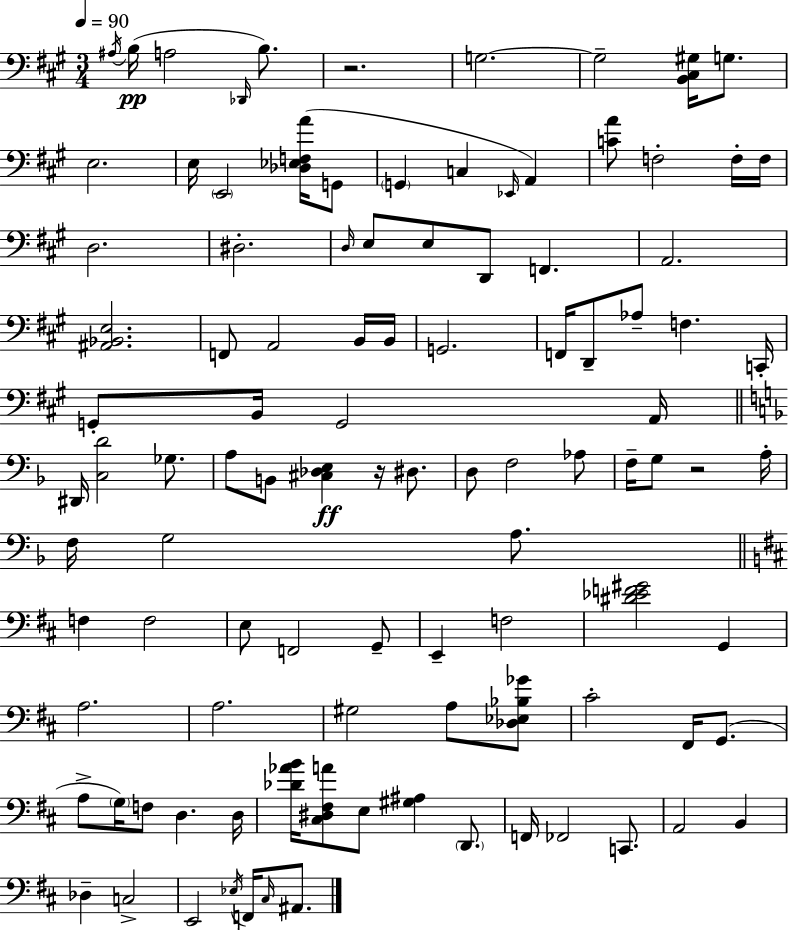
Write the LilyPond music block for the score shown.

{
  \clef bass
  \numericTimeSignature
  \time 3/4
  \key a \major
  \tempo 4 = 90
  \acciaccatura { ais16 }(\pp b16 a2 \grace { des,16 } b8.) | r2. | g2.~ | g2-- <b, cis gis>16 g8. | \break e2. | e16 \parenthesize e,2 <des ees f a'>16( g,8 | \parenthesize g,4 c4 \grace { ees,16 } a,4) | <c' a'>8 f2-. f16-. f16 | \break d2. | dis2.-. | \grace { d16 } e8 e8 d,8 f,4. | a,2. | \break <ais, bes, e>2. | f,8 a,2 b,16 b,16 | g,2. | f,16 d,8-- aes8-- f4. c,16-. | \break g,8-. b,16 g,2 a,16 | \bar "||" \break \key f \major dis,16 <c d'>2 ges8. | a8 b,8 <cis des e>4\ff r16 dis8. | d8 f2 aes8 | f16-- g8 r2 a16-. | \break f16 g2 a8. | \bar "||" \break \key d \major f4 f2 | e8 f,2 g,8-- | e,4-- f2 | <dis' ees' f' gis'>2 g,4 | \break a2. | a2. | gis2 a8 <des ees bes ges'>8 | cis'2-. fis,16 g,8.( | \break a8-> \parenthesize g16) f8 d4. d16 | <des' aes' b'>16 <cis dis fis a'>8 e8 <gis ais>4 \parenthesize d,8. | f,16 fes,2 c,8. | a,2 b,4 | \break des4-- c2-> | e,2 \acciaccatura { ees16 } f,16 \grace { cis16 } ais,8. | \bar "|."
}